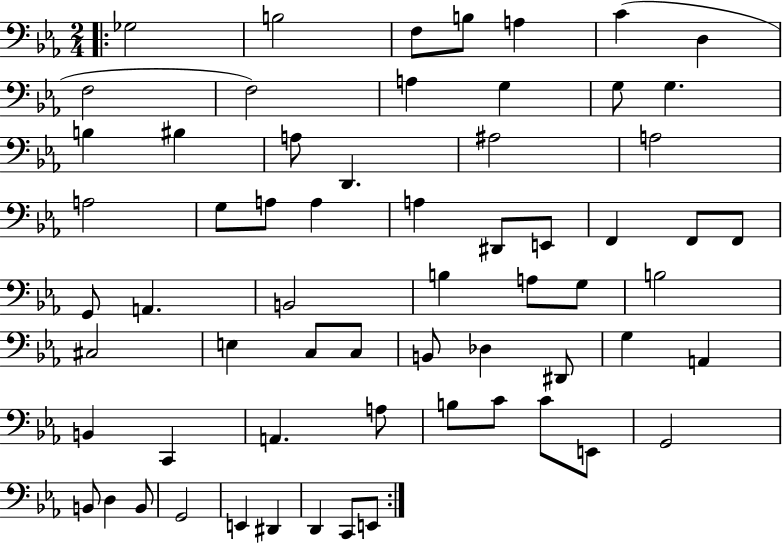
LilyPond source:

{
  \clef bass
  \numericTimeSignature
  \time 2/4
  \key ees \major
  \repeat volta 2 { \bar ".|:" ges2 | b2 | f8 b8 a4 | c'4( d4 | \break f2 | f2) | a4 g4 | g8 g4. | \break b4 bis4 | a8 d,4. | ais2 | a2 | \break a2 | g8 a8 a4 | a4 dis,8 e,8 | f,4 f,8 f,8 | \break g,8 a,4. | b,2 | b4 a8 g8 | b2 | \break cis2 | e4 c8 c8 | b,8 des4 dis,8 | g4 a,4 | \break b,4 c,4 | a,4. a8 | b8 c'8 c'8 e,8 | g,2 | \break b,8 d4 b,8 | g,2 | e,4 dis,4 | d,4 c,8 e,8 | \break }
}